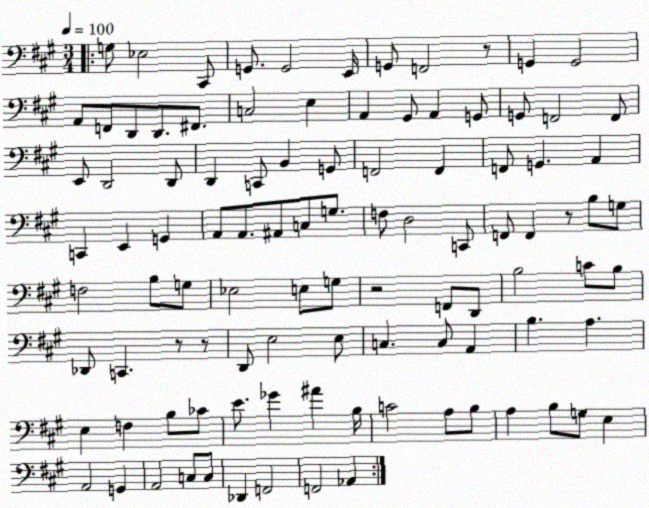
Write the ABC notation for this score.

X:1
T:
M:3/4
L:1/8
Q:1/4=100
K:A clef=bass
|: =G, _E,4 C,, | =G,,3/2 =G,,4 E,,/2 | =G,, =F,,4 z | =G,,2 =G,,4 |
A,, =F,, D,, D,,3/2 ^F,,3/2 | =C,4 E,2 | A,,2 G,, A,,2 =G,, | =G,, =F,,4 =F,, |
E,, D,,4 D,, | D,,2 =C,, B,,2 =G,, | =F,,4 =F,,2 | =F,, =G,,3 A,,2 |
=C,,2 E,,2 =G,,2 | A,, A,,3/2 ^A,, =C, =G,3/2 | =F, D,4 =C,, | =F,, =F,,2 z B, =G, |
=F,4 B, =G, | _E,4 =E, =G, | z4 =F,, D,, | B,4 =C B, |
_D,, =C,,3 z z | D,, E,4 E, | =C,3 =C, A,,2 | B,3 A,3 |
E,2 =F,2 B, _C | E3/2 _G2 ^A2 B,/2 | =C4 A, B, | A,2 B, =G, E,2 |
A,,4 =G,,2 | A,,4 =C, =C, | _D,,2 =F,,4 | =F,,4 _A,,2 :|